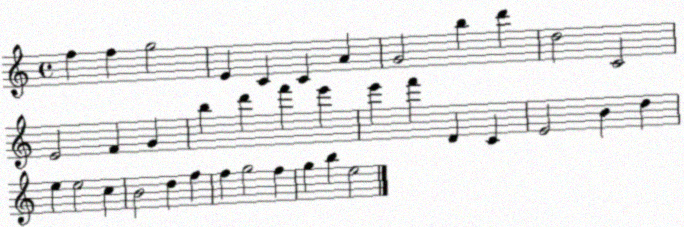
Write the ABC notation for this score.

X:1
T:
M:C
L:1/8
K:C
f2 f2 g4 | E2 C2 C2 A2 | G4 b2 d'2 | d4 C4 |
E4 F2 G2 | b2 d'2 f'2 e'2 | e'2 f'2 D2 C2 | E4 B2 d2 |
e2 e4 c2 | B4 d2 f2 | f2 g4 f2 | g2 b2 e4 |]